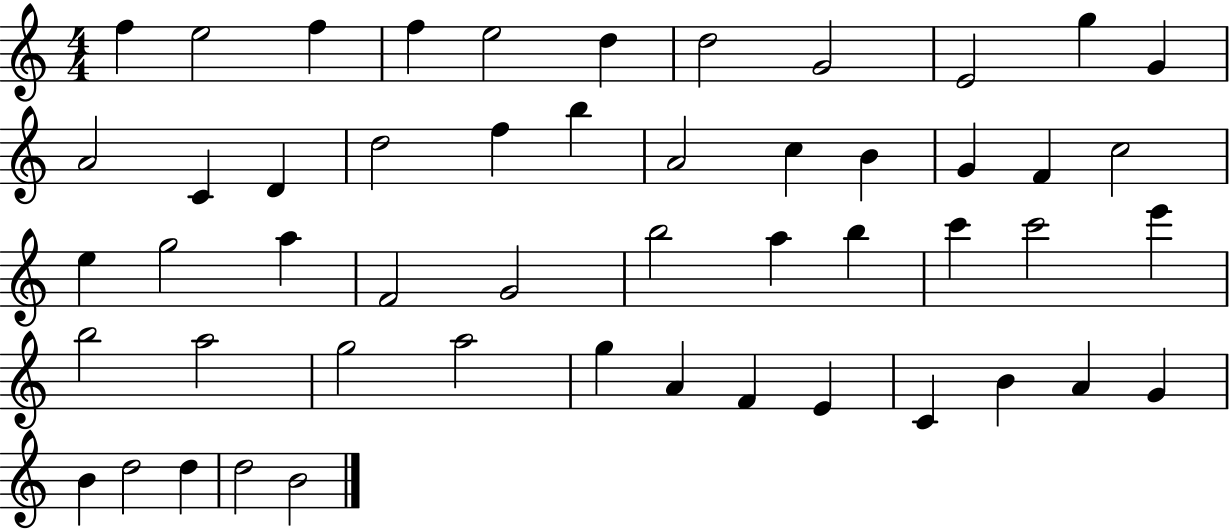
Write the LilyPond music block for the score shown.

{
  \clef treble
  \numericTimeSignature
  \time 4/4
  \key c \major
  f''4 e''2 f''4 | f''4 e''2 d''4 | d''2 g'2 | e'2 g''4 g'4 | \break a'2 c'4 d'4 | d''2 f''4 b''4 | a'2 c''4 b'4 | g'4 f'4 c''2 | \break e''4 g''2 a''4 | f'2 g'2 | b''2 a''4 b''4 | c'''4 c'''2 e'''4 | \break b''2 a''2 | g''2 a''2 | g''4 a'4 f'4 e'4 | c'4 b'4 a'4 g'4 | \break b'4 d''2 d''4 | d''2 b'2 | \bar "|."
}